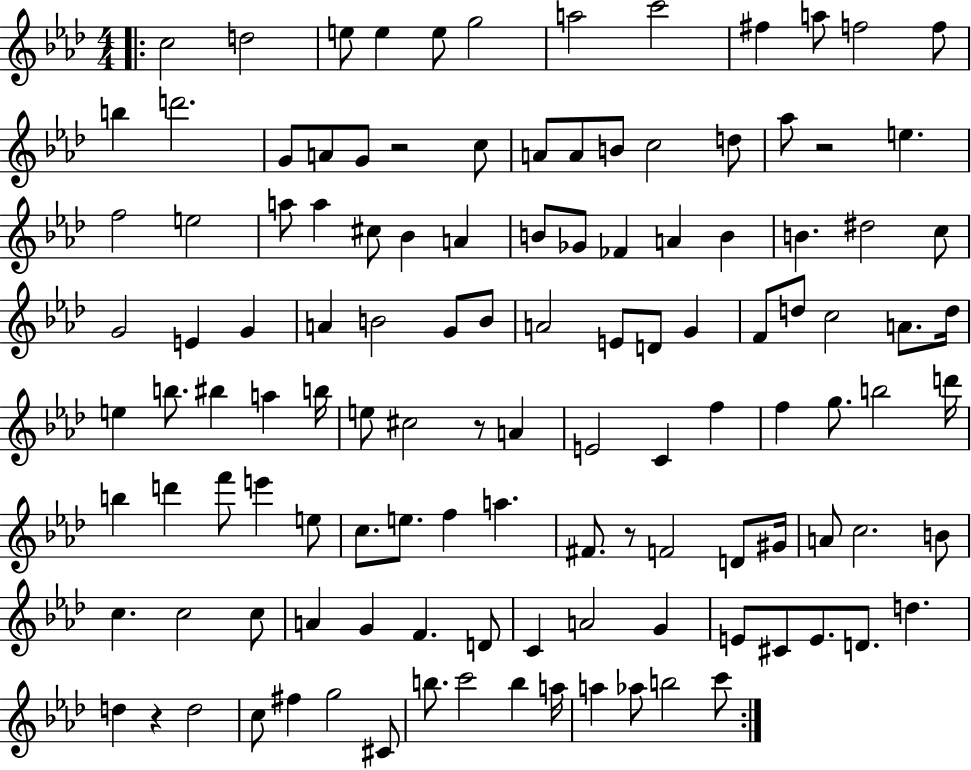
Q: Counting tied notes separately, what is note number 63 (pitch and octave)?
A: C#5